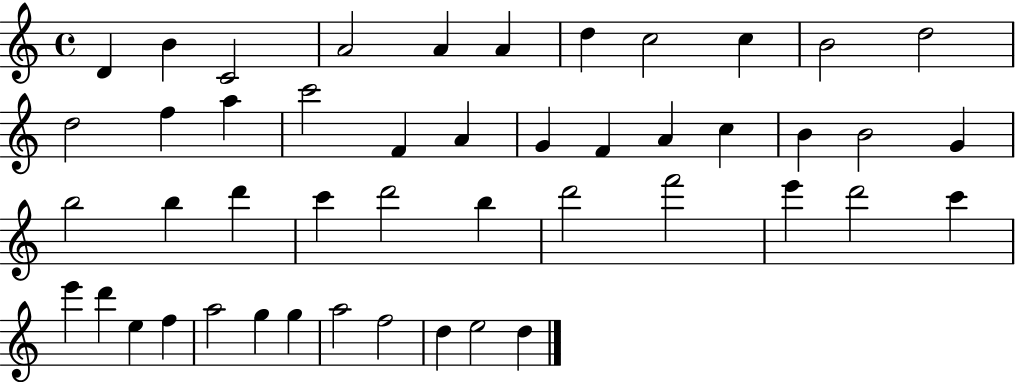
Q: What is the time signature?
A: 4/4